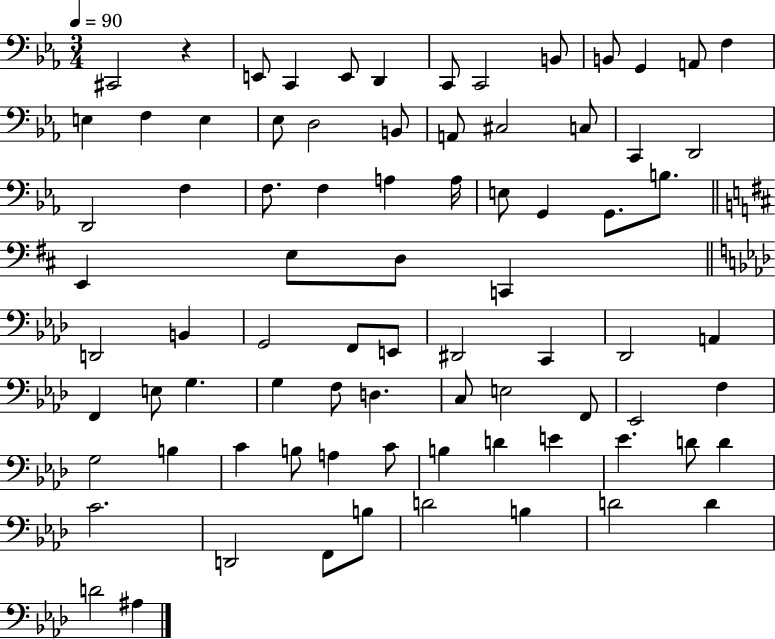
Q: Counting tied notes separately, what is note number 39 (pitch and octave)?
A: B2